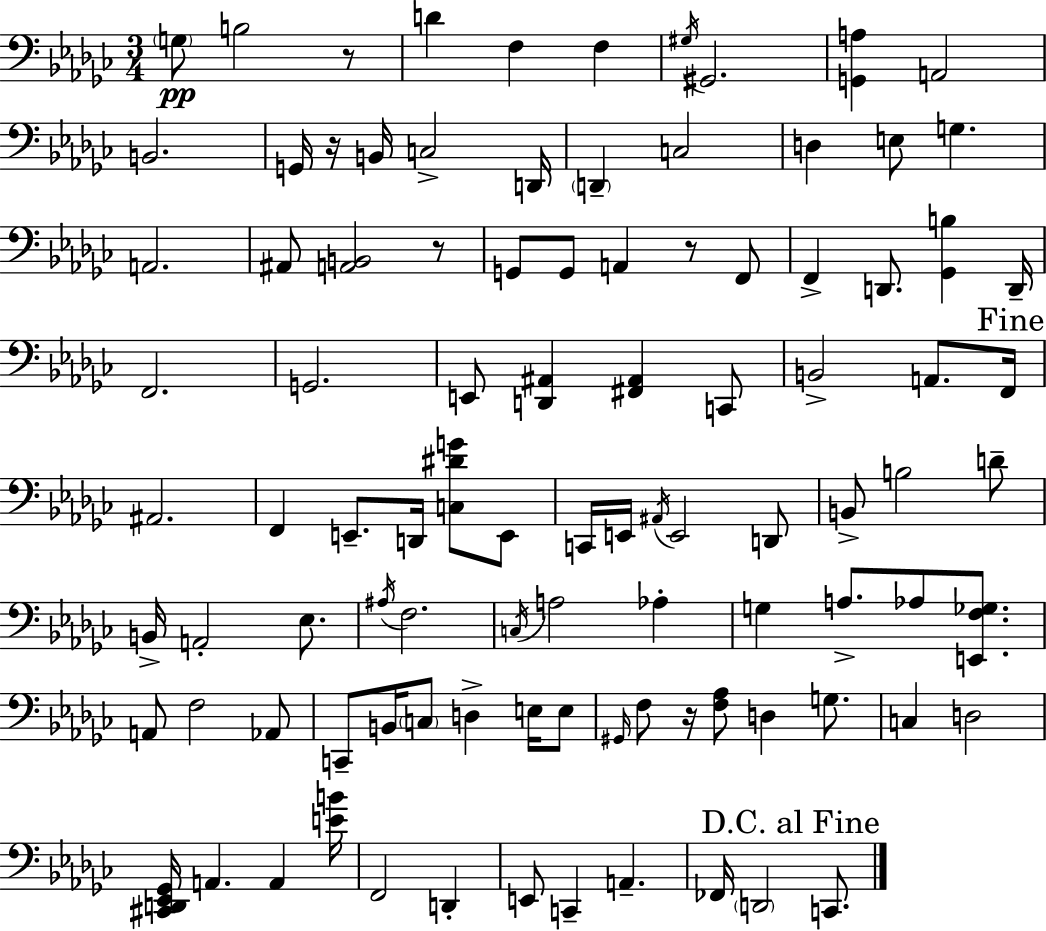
{
  \clef bass
  \numericTimeSignature
  \time 3/4
  \key ees \minor
  \parenthesize g8\pp b2 r8 | d'4 f4 f4 | \acciaccatura { gis16 } gis,2. | <g, a>4 a,2 | \break b,2. | g,16 r16 b,16 c2-> d,16 | \parenthesize d,4-- c2 | d4 e8 g4. | \break a,2. | ais,8 <a, b,>2 r8 | g,8 g,8 a,4 r8 f,8 | f,4-> d,8. <ges, b>4 d,16-- | \break f,2. | g,2. | e,8 <d, ais,>4 <fis, ais,>4 c,8 | b,2-> a,8. f,16 | \break \once \override Score.RehearsalMark.break-visibility = #begin-of-line-invisible \once \override Score.RehearsalMark.self-alignment-X = #RIGHT \mark "Fine" ais,2. | f,4 e,8.-- d,16 <c dis' g'>8 e,8 | c,16 e,16 \acciaccatura { ais,16 } e,2 d,8 | b,8-> b2 d'8-- | \break b,16-> a,2-. ees8. | \acciaccatura { ais16 } f2. | \acciaccatura { c16 } a2 aes4-. | g4 a8.-> aes8 <e, f ges>8. | \break a,8 f2 aes,8 | c,8-- b,16 \parenthesize c8 d4-> e16 e8 | \grace { gis,16 } f8 r16 <f aes>8 d4 g8. | c4 d2 | \break <cis, d, ees, ges,>16 a,4. a,4 <e' b'>16 | f,2 d,4-. | e,8 c,4-- a,4.-- | fes,16 \parenthesize d,2 c,8. | \break \once \override Score.RehearsalMark.break-visibility = #begin-of-line-invisible \once \override Score.RehearsalMark.self-alignment-X = #RIGHT \mark "D.C. al Fine" \bar "|."
}